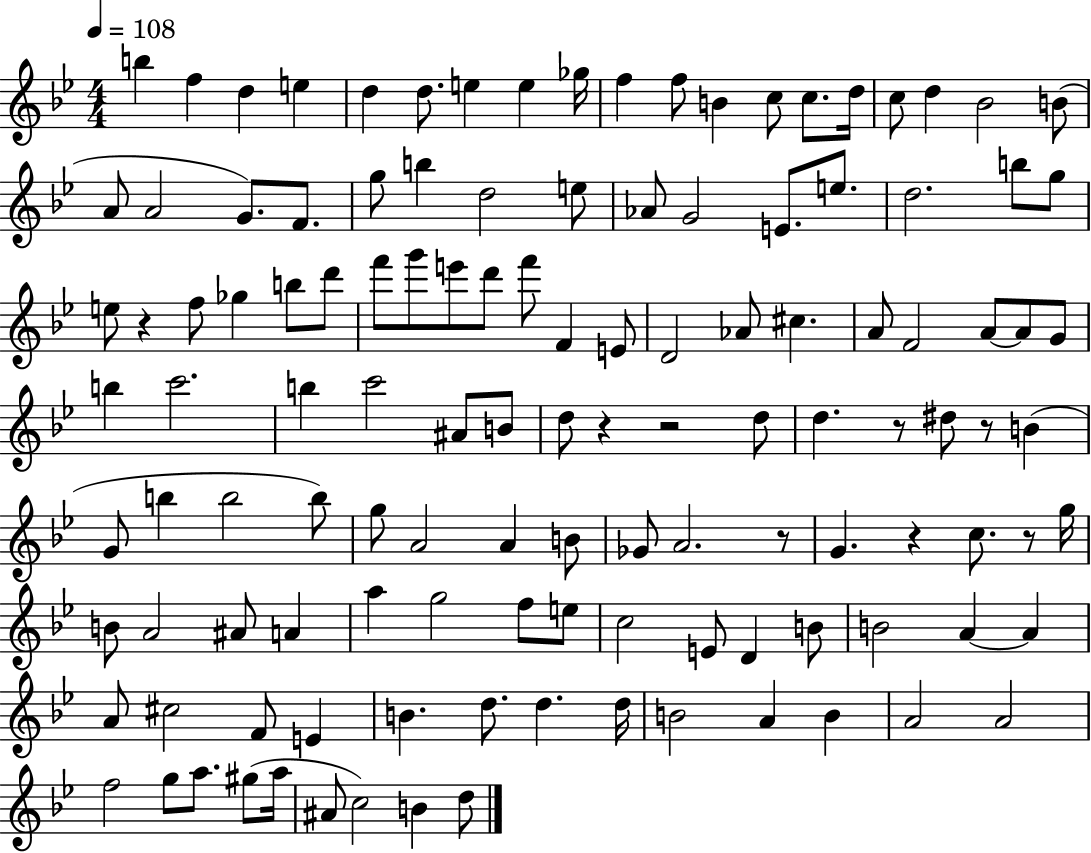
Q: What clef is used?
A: treble